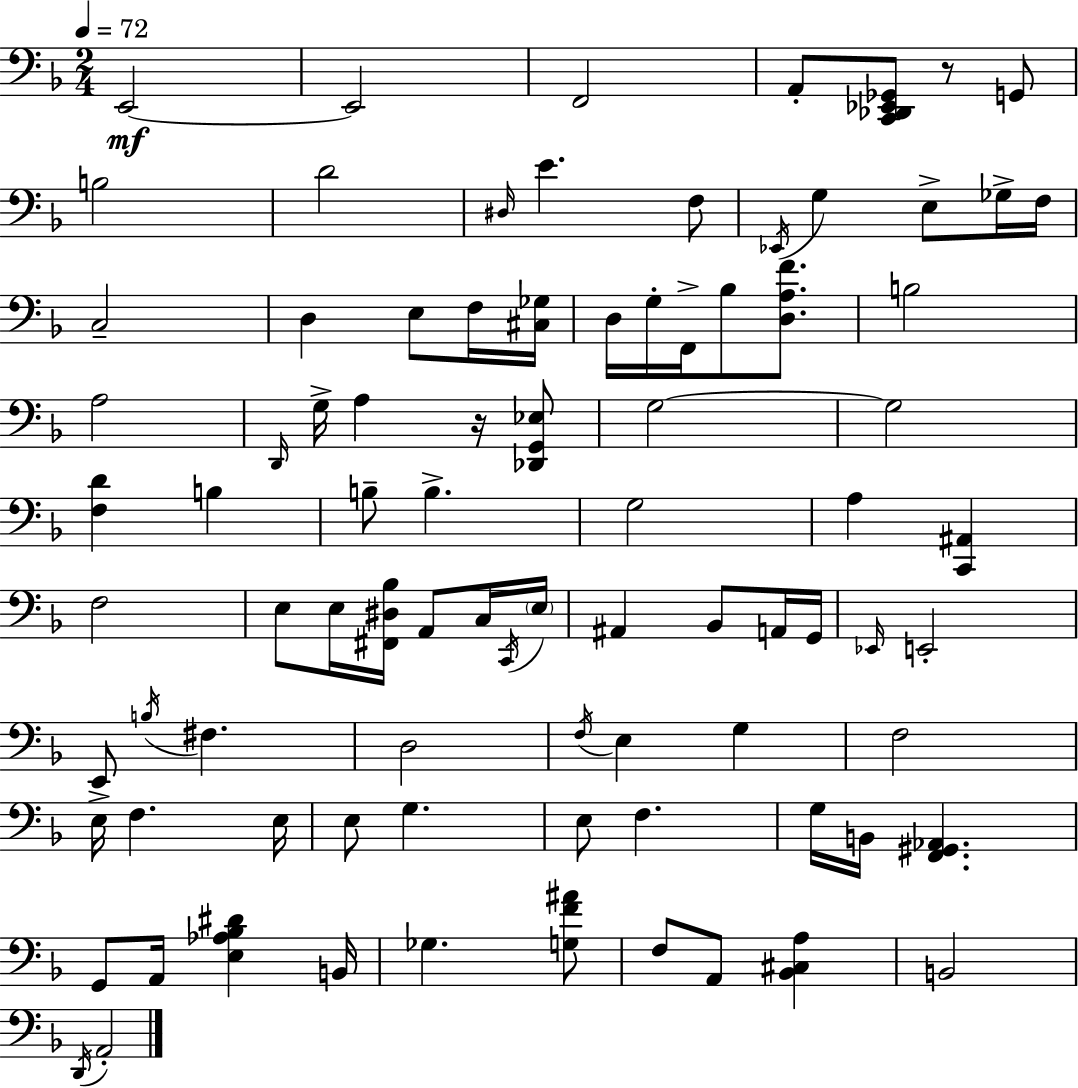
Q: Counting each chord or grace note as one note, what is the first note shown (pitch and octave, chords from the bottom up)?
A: E2